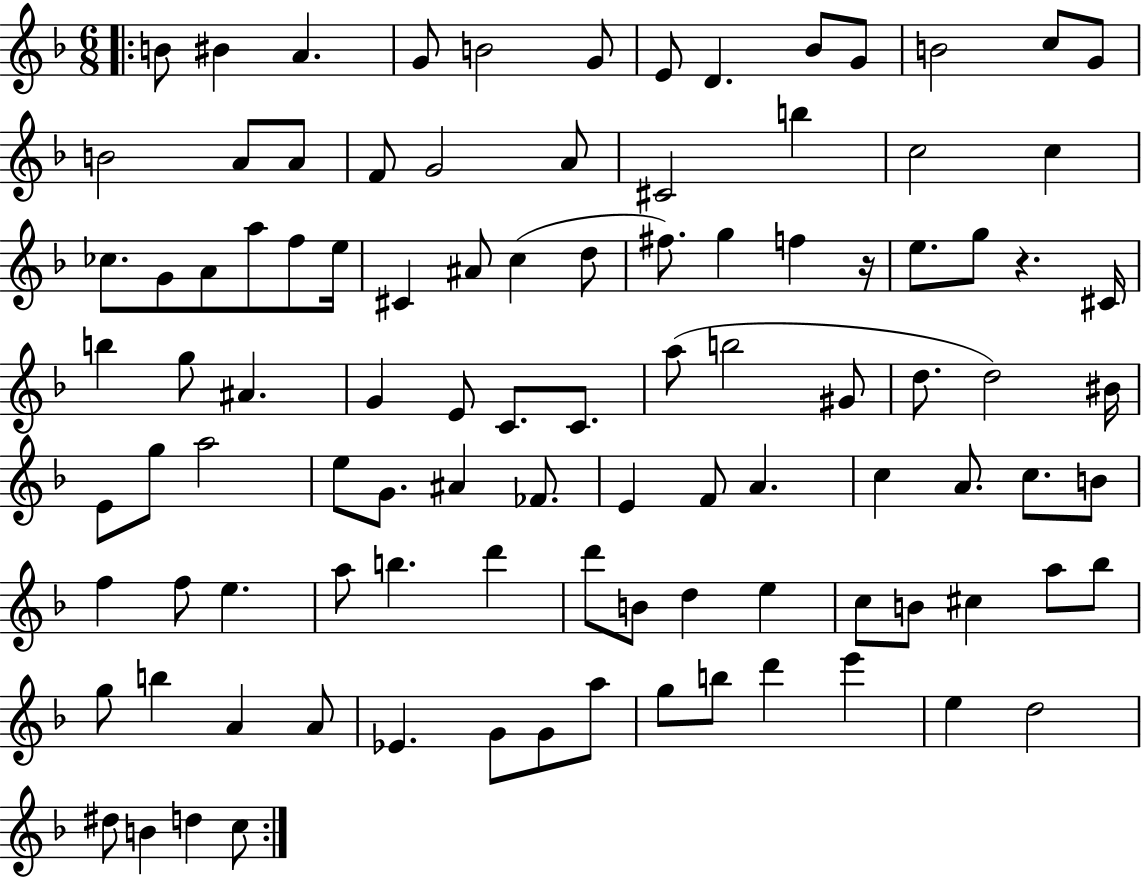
B4/e B#4/q A4/q. G4/e B4/h G4/e E4/e D4/q. Bb4/e G4/e B4/h C5/e G4/e B4/h A4/e A4/e F4/e G4/h A4/e C#4/h B5/q C5/h C5/q Cb5/e. G4/e A4/e A5/e F5/e E5/s C#4/q A#4/e C5/q D5/e F#5/e. G5/q F5/q R/s E5/e. G5/e R/q. C#4/s B5/q G5/e A#4/q. G4/q E4/e C4/e. C4/e. A5/e B5/h G#4/e D5/e. D5/h B#4/s E4/e G5/e A5/h E5/e G4/e. A#4/q Fb4/e. E4/q F4/e A4/q. C5/q A4/e. C5/e. B4/e F5/q F5/e E5/q. A5/e B5/q. D6/q D6/e B4/e D5/q E5/q C5/e B4/e C#5/q A5/e Bb5/e G5/e B5/q A4/q A4/e Eb4/q. G4/e G4/e A5/e G5/e B5/e D6/q E6/q E5/q D5/h D#5/e B4/q D5/q C5/e